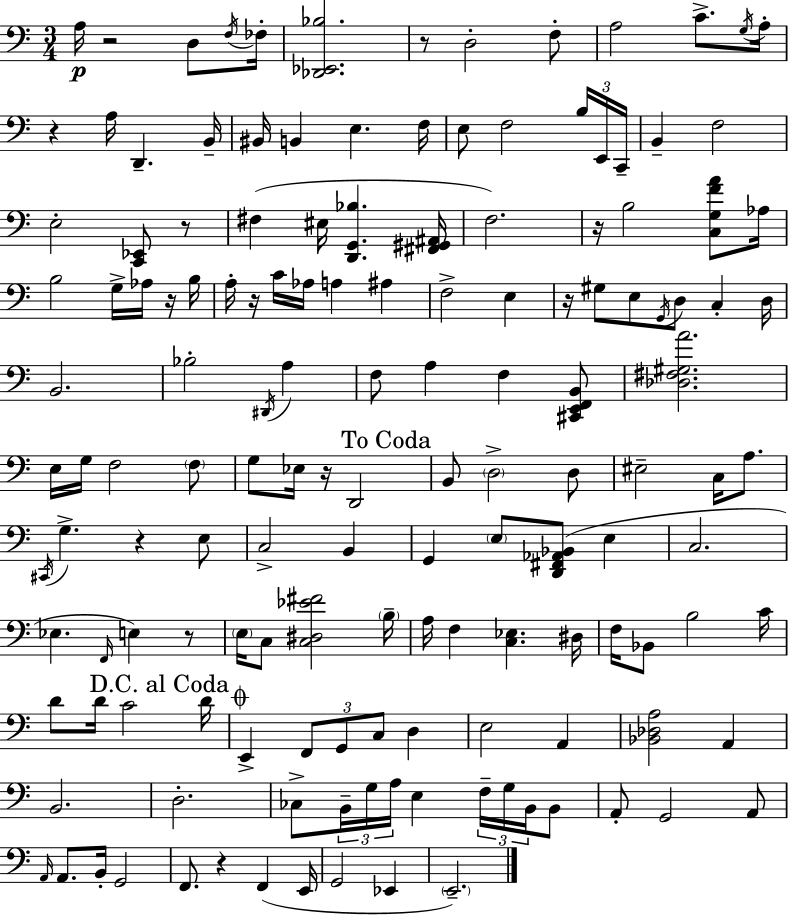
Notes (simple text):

A3/s R/h D3/e {F3/s} Fb3/s [Db2,Eb2,Bb3]/h. R/e D3/h F3/e A3/h C4/e. {G3/s} A3/s R/q A3/s D2/q. B2/s B#2/s B2/q E3/q. F3/s E3/e F3/h 3(B3/s E2/s C2/s) B2/q F3/h E3/h [C2,Eb2]/e R/e F#3/q E#3/s [D2,G2,Bb3]/q. [F#2,G#2,A#2]/s F3/h. R/s B3/h [C3,G3,F4,A4]/e Ab3/s B3/h G3/s Ab3/s R/s B3/s A3/s R/s C4/s Ab3/s A3/q A#3/q F3/h E3/q R/s G#3/e E3/e {G2/s} D3/e C3/q D3/s B2/h. Bb3/h {D#2/s} A3/q F3/e A3/q F3/q [C#2,E2,F2,B2]/e [Db3,F#3,G#3,A4]/h. E3/s G3/s F3/h F3/e G3/e Eb3/s R/s D2/h B2/e D3/h D3/e E#3/h C3/s A3/e. {C#2/s} G3/q. R/q E3/e C3/h B2/q G2/q E3/e [D2,F#2,Ab2,Bb2]/e E3/q C3/h. Eb3/q. {F2/s} E3/q R/e E3/s C3/e [C3,D#3,Eb4,F#4]/h B3/s A3/s F3/q [C3,Eb3]/q. D#3/s F3/s Bb2/e B3/h C4/s D4/e D4/s C4/h D4/s E2/q 3(F2/e G2/e C3/e) D3/q E3/h A2/q [Bb2,Db3,A3]/h A2/q B2/h. D3/h. Cb3/e 3(B2/s G3/s A3/s) E3/q 3(F3/s G3/s B2/s) B2/e A2/e G2/h A2/e {A2/s} A2/e. B2/s G2/h F2/e. R/q F2/q E2/s G2/h Eb2/q E2/h.